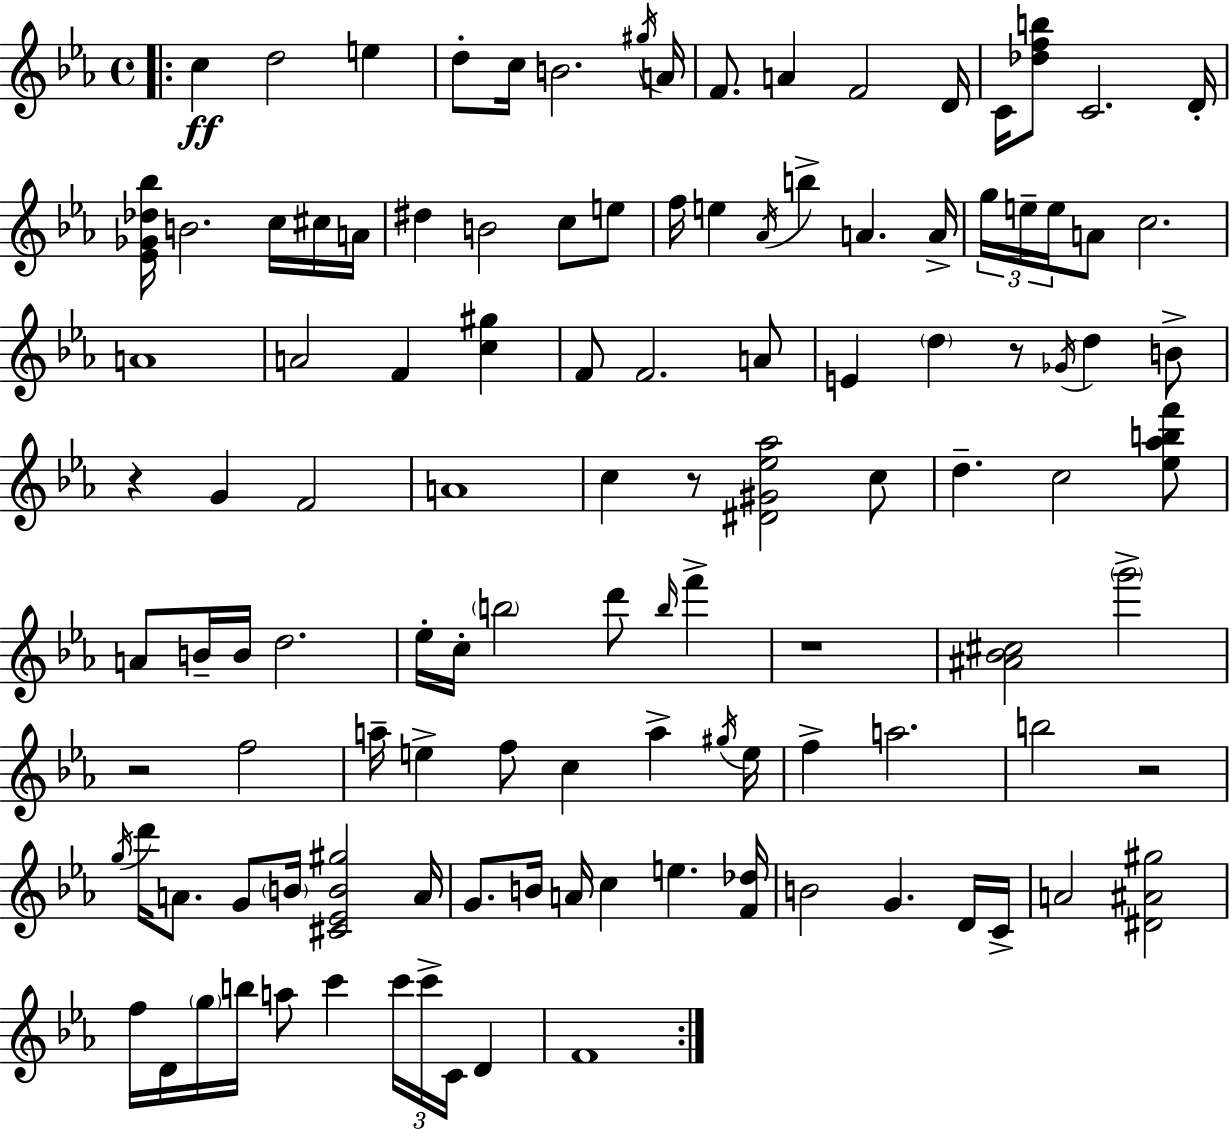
X:1
T:
M:C
L:1/8
K:Eb
|: !ff!c2 d4 =e2 | .d c/2 =B6 {/^g/2} =A/2 | F3/2 =A2 F4 D/2 | C/2 [_df=b] C6 .=D/2 |
[E_G_db]/2 =B6 c/2 ^c/2 =A/2 | ^d2 =B4 c =e | f/2 =e2 {/A/2} !accent!=b2 =A3 !accent!=A/2 | (3g/2 !tenuto!=e/2 =e/2 =A c6 |
=A8 | =A4 F2 [c^g]2 | F F6 =A | =E2 d2 z {/_G/2} d2 !accent!=B |
z2 G2 F4 | =A8 | c2 z [^D^Gea]4 c | !tenuto!d3 c4 [ea=bf'] |
=A !tenuto!=B/2 =B/2 d6 | .e/2 .c/2 =b4 d' {=b/2} !accent!f'2 | z8 | [^AB^c]4 !accent!g'4 |
z4 f4 | !tenuto!=a/2 !accent!=e2 f c2 !accent!=a2 {/^g/2} =e/2 | !accent!f2 =a6 | =b4 z4 |
{/g/2} d'/2 =A3/2 G =B/2 [^CE=B^g]4 =A/2 | G3/2 =B/2 =A/2 c2 =e3 [F_d]/2 | =B4 G3 D/2 !accent!C/2 | =A4 [^D^A^g]4 |
f/2 D/2 g/2 =b/2 =a c'2 (3c'/2 !accent!c'/2 C/2 D2 | F8 :|